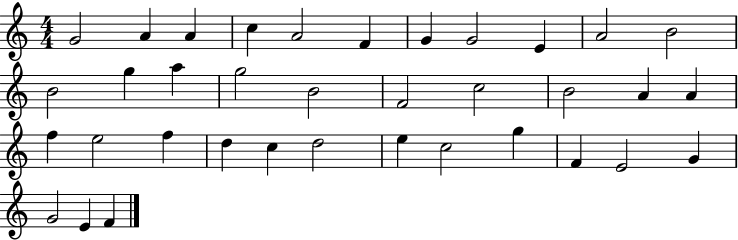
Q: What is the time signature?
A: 4/4